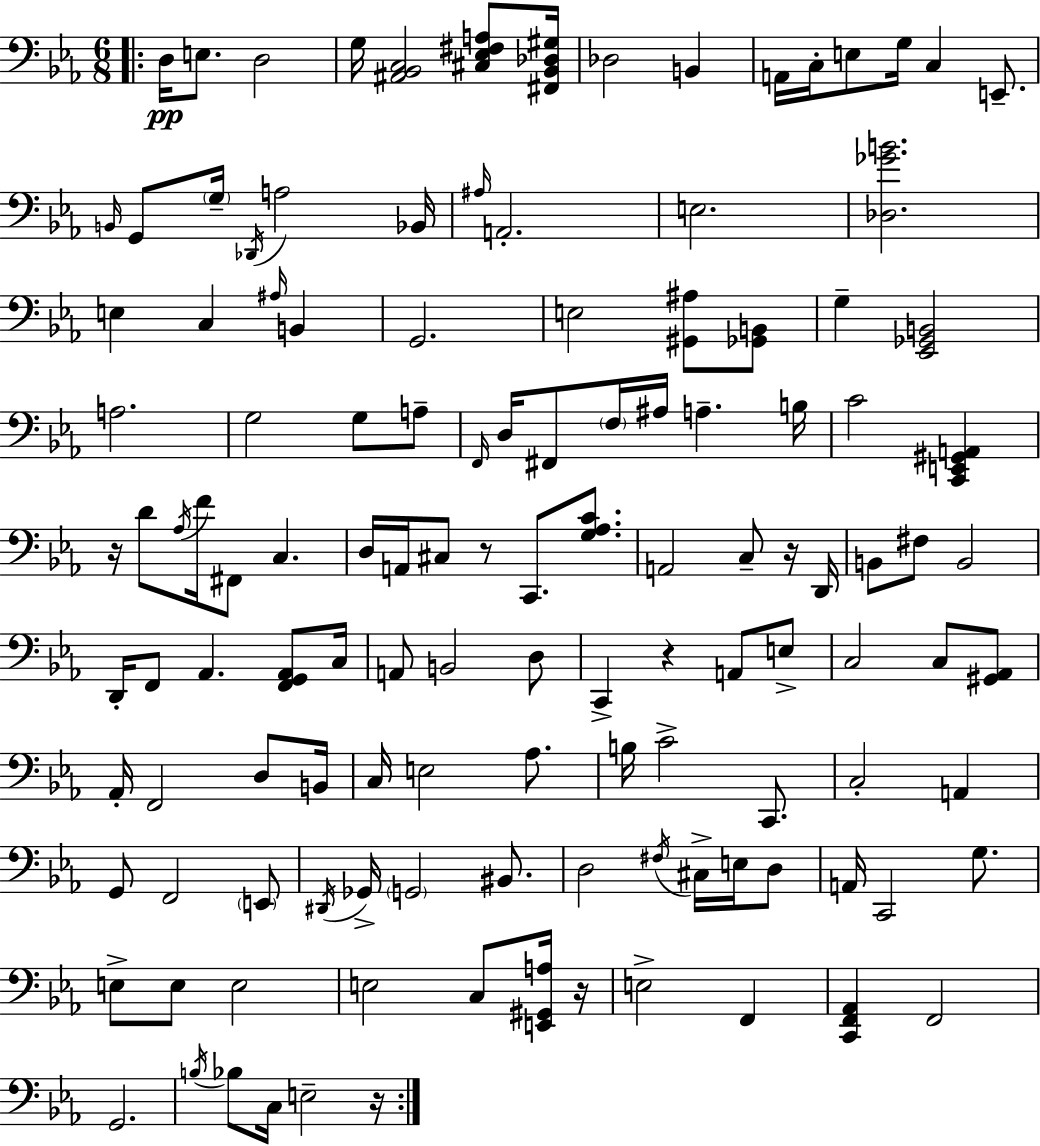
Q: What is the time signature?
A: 6/8